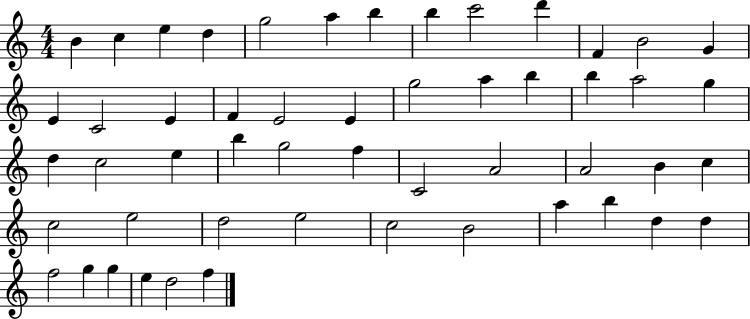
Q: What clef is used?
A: treble